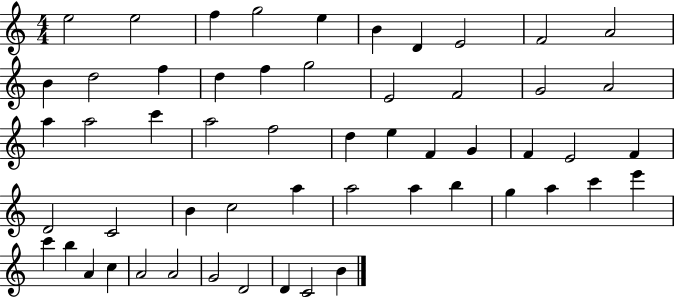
X:1
T:
M:4/4
L:1/8
K:C
e4 e4 | f2 g4 e2 | B2 D2 E4 | F4 A4 |
B2 d4 f2 | d2 f2 g4 | E4 F4 | G4 A4 |
a2 a4 c'2 | a4 f4 | d2 e2 F2 G2 | F2 E4 F2 |
D4 C4 | B2 c4 a2 | a4 a2 b2 | g2 a2 c'2 e'2 |
c'2 b2 A2 c2 | A4 A4 | G4 D4 | D2 C4 B2 |]